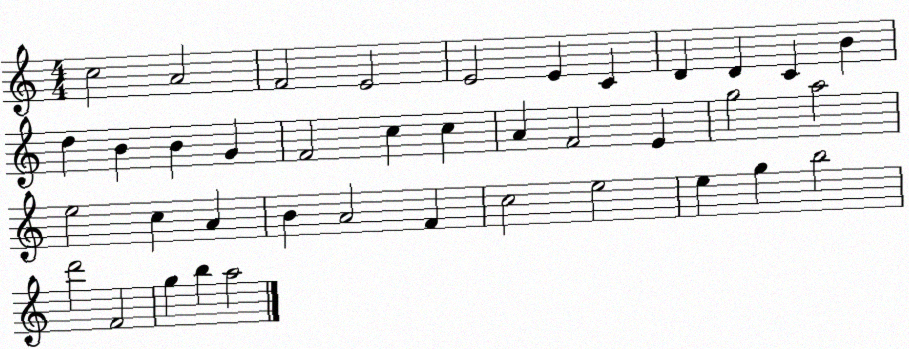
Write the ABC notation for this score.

X:1
T:
M:4/4
L:1/8
K:C
c4 A4 | F4 E4 | E4 E2 C2 | D2 D2 C2 B2 |
d2 B2 B2 G2 | F4 c2 c2 | A2 F4 E2 | g4 a4 |
e4 c2 A2 | B2 A4 F2 | c4 e4 | e2 g2 b4 |
d'4 F4 | g2 b2 a4 |]